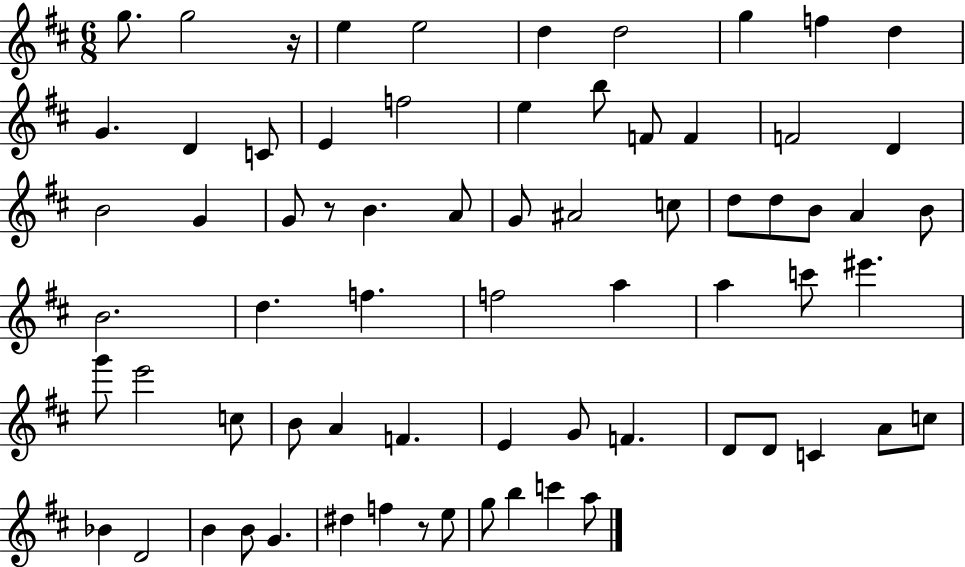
X:1
T:
M:6/8
L:1/8
K:D
g3/2 g4 z/2 | e2 e4 | d2 d4 | g2 =f2 d2 |
G3 D2 =C | E2 =f4 | e2 b =F =F2 | =F4 D2 |
B4 G2 | G z B3 A | G ^A4 =c | d d B A2 B |
B6 | d3 =f3 | =f4 a2 | a2 =c' ^e'3 |
g' e'4 =c | B A2 =F3 | E2 G =F3 | D D =C2 A =c |
_B2 D4 | B2 B G3 | ^d2 =f2 z e | g b2 =c'2 a |]